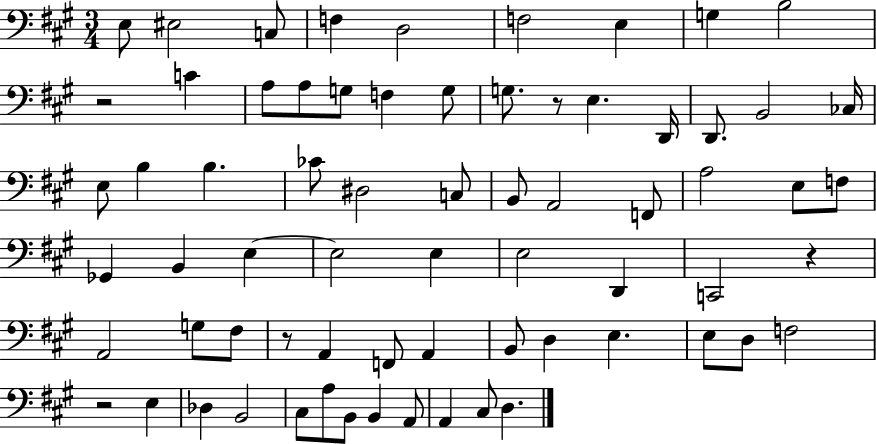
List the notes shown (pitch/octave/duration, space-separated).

E3/e E#3/h C3/e F3/q D3/h F3/h E3/q G3/q B3/h R/h C4/q A3/e A3/e G3/e F3/q G3/e G3/e. R/e E3/q. D2/s D2/e. B2/h Cb3/s E3/e B3/q B3/q. Cb4/e D#3/h C3/e B2/e A2/h F2/e A3/h E3/e F3/e Gb2/q B2/q E3/q E3/h E3/q E3/h D2/q C2/h R/q A2/h G3/e F#3/e R/e A2/q F2/e A2/q B2/e D3/q E3/q. E3/e D3/e F3/h R/h E3/q Db3/q B2/h C#3/e A3/e B2/e B2/q A2/e A2/q C#3/e D3/q.